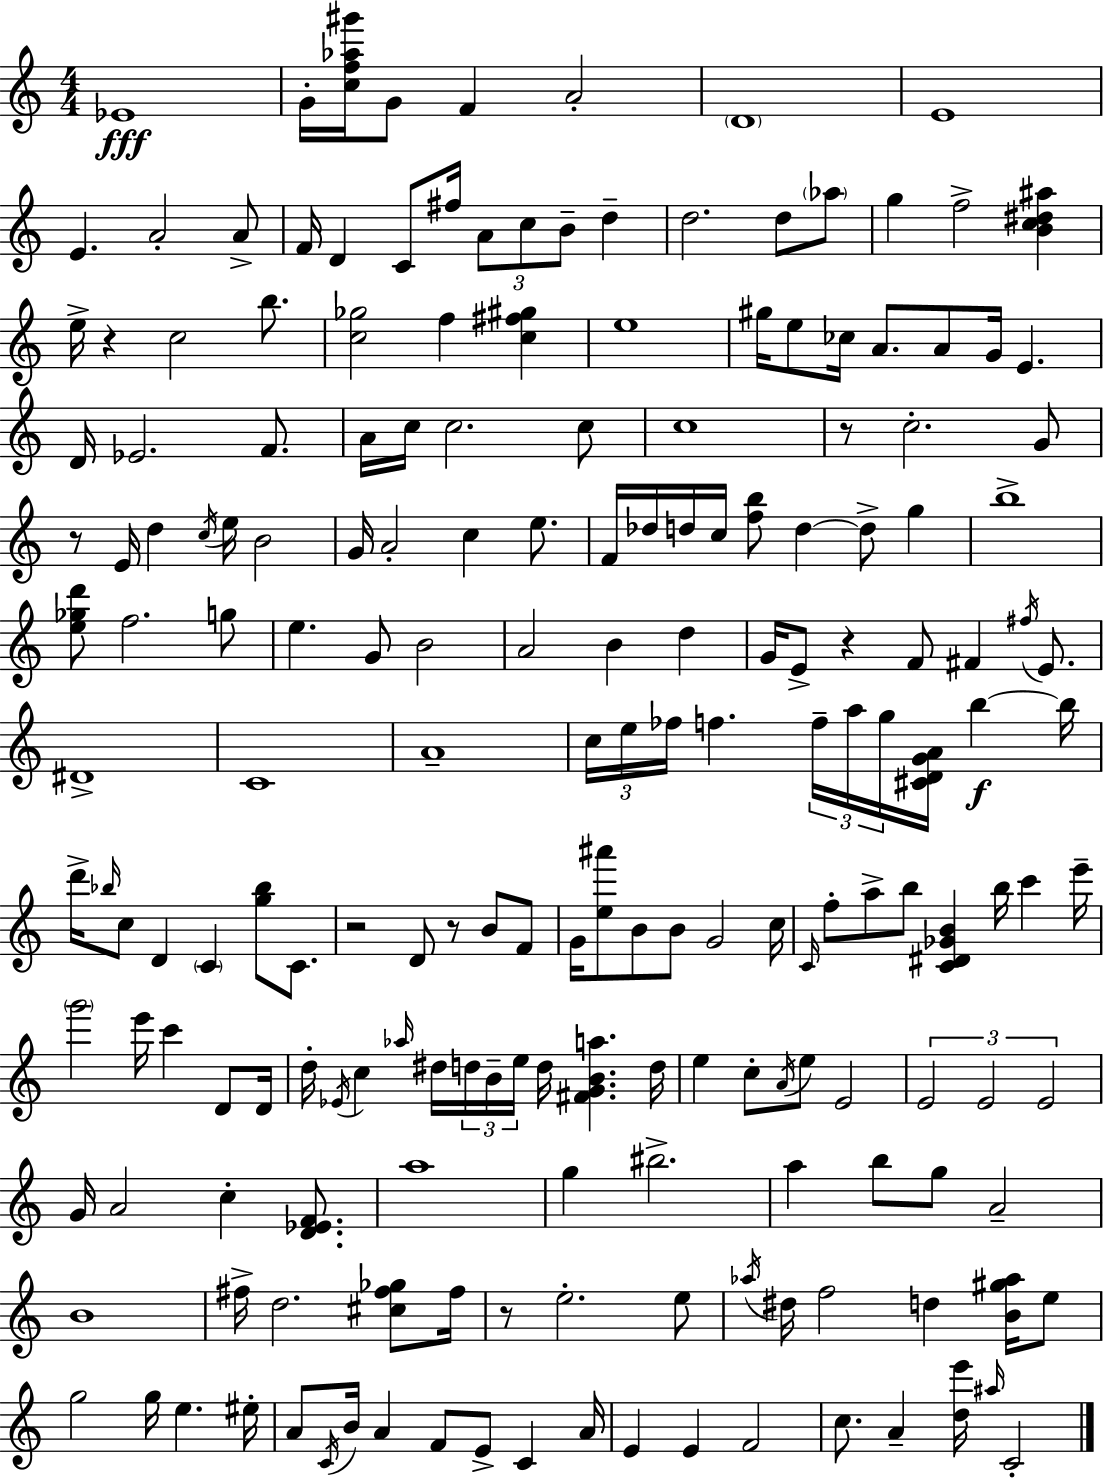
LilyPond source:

{
  \clef treble
  \numericTimeSignature
  \time 4/4
  \key a \minor
  ees'1\fff | g'16-. <c'' f'' aes'' gis'''>16 g'8 f'4 a'2-. | \parenthesize d'1 | e'1 | \break e'4. a'2-. a'8-> | f'16 d'4 c'8 fis''16 \tuplet 3/2 { a'8 c''8 b'8-- } d''4-- | d''2. d''8 \parenthesize aes''8 | g''4 f''2-> <b' c'' dis'' ais''>4 | \break e''16-> r4 c''2 b''8. | <c'' ges''>2 f''4 <c'' fis'' gis''>4 | e''1 | gis''16 e''8 ces''16 a'8. a'8 g'16 e'4. | \break d'16 ees'2. f'8. | a'16 c''16 c''2. c''8 | c''1 | r8 c''2.-. g'8 | \break r8 e'16 d''4 \acciaccatura { c''16 } e''16 b'2 | g'16 a'2-. c''4 e''8. | f'16 des''16 d''16 c''16 <f'' b''>8 d''4~ d''8-> g''4 | b''1-> | \break <e'' ges'' d'''>8 f''2. g''8 | e''4. g'8 b'2 | a'2 b'4 d''4 | g'16 e'8-> r4 f'8 fis'4 \acciaccatura { fis''16 } e'8. | \break dis'1-> | c'1 | a'1-- | \tuplet 3/2 { c''16 e''16 fes''16 } f''4. \tuplet 3/2 { f''16-- a''16 g''16 } <cis' d' g' a'>16 b''4~\f b''16 | \break d'''16-> \grace { bes''16 } c''8 d'4 \parenthesize c'4 <g'' bes''>8 c'8. | r2 d'8 r8 b'8 f'8 | g'16 <e'' ais'''>8 b'8 b'8 g'2 c''16 | \grace { c'16 } f''8-. a''8-> b''8 <c' dis' ges' b'>4 b''16 c'''4 e'''16-- | \break \parenthesize g'''2 e'''16 c'''4 d'8 d'16 | d''16-. \acciaccatura { ees'16 } c''4 \grace { aes''16 } dis''16 \tuplet 3/2 { d''16 b'16-- e''16 } d''16 <fis' g' b' a''>4. d''16 | e''4 c''8-. \acciaccatura { a'16 } e''8 e'2 | \tuplet 3/2 { e'2 e'2 e'2 } | \break g'16 a'2 c''4-. <d' ees' f'>8. | a''1 | g''4 bis''2.-> | a''4 b''8 g''8 a'2-- | \break b'1 | fis''16-> d''2. <cis'' fis'' ges''>8 fis''16 | r8 e''2.-. e''8 | \acciaccatura { aes''16 } dis''16 f''2 d''4 <b' gis'' aes''>16 e''8 | \break g''2 g''16 e''4. eis''16-. | a'8 \acciaccatura { c'16 } b'16 a'4 f'8 e'8-> c'4 a'16 | e'4 e'4 f'2 | c''8. a'4-- <d'' e'''>16 \grace { ais''16 } c'2-. | \break \bar "|."
}